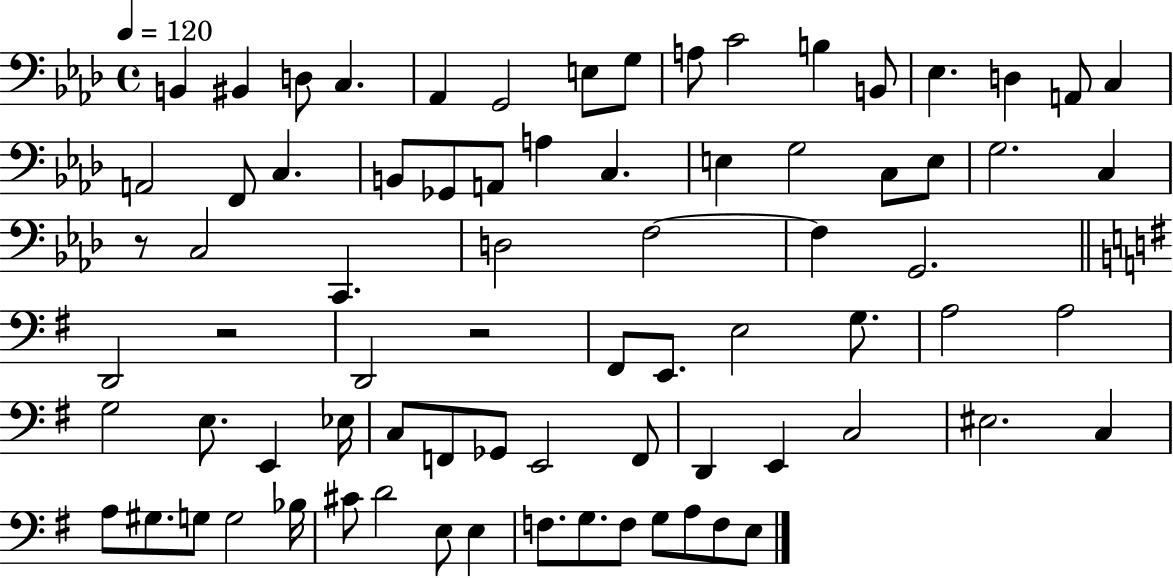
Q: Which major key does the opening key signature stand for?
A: Ab major